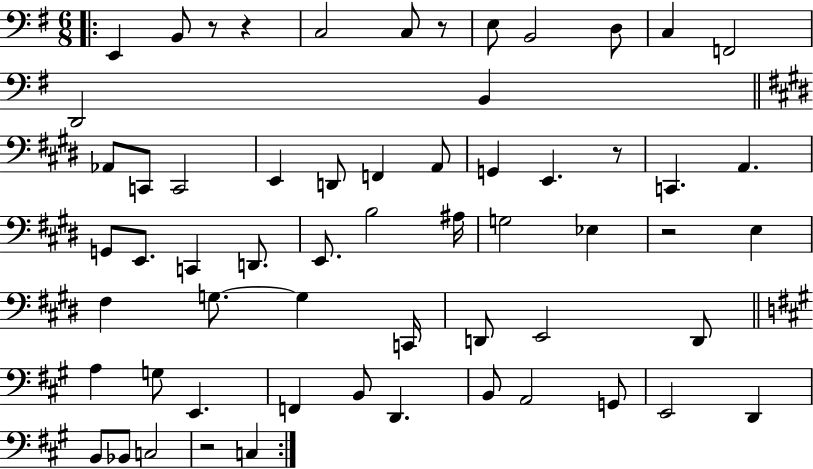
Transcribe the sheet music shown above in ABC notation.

X:1
T:
M:6/8
L:1/8
K:G clef=bass
|: E,,2 B,, z z2 | C,4 C, z | E, B,,4 D, | C,2 =F,,4 |
D,,4 B,,2 ||
K:E clef=bass
_A,, =C,, =C,,4 | E,,2 =D,, =F,,2 A,, | =G,,2 E,,3 z | =C,,3 A,,3 |
=G,, E,,3/2 =C,,2 =D,,3/2 | E,,3/2 B,4 ^A,/2 | =G,4 _E,2 | z4 E,2 |
F,2 =G,3/2- =G,2 =C,,/2 | =D,, E,,4 =D,, ||
K:A clef=bass
A,2 =G, E,,3 | =F,,2 B,, D,,3 | B,, A,,4 =G,, | E,,4 D,,2 |
B,, _B,, =C,4 | z4 =C,2 :|